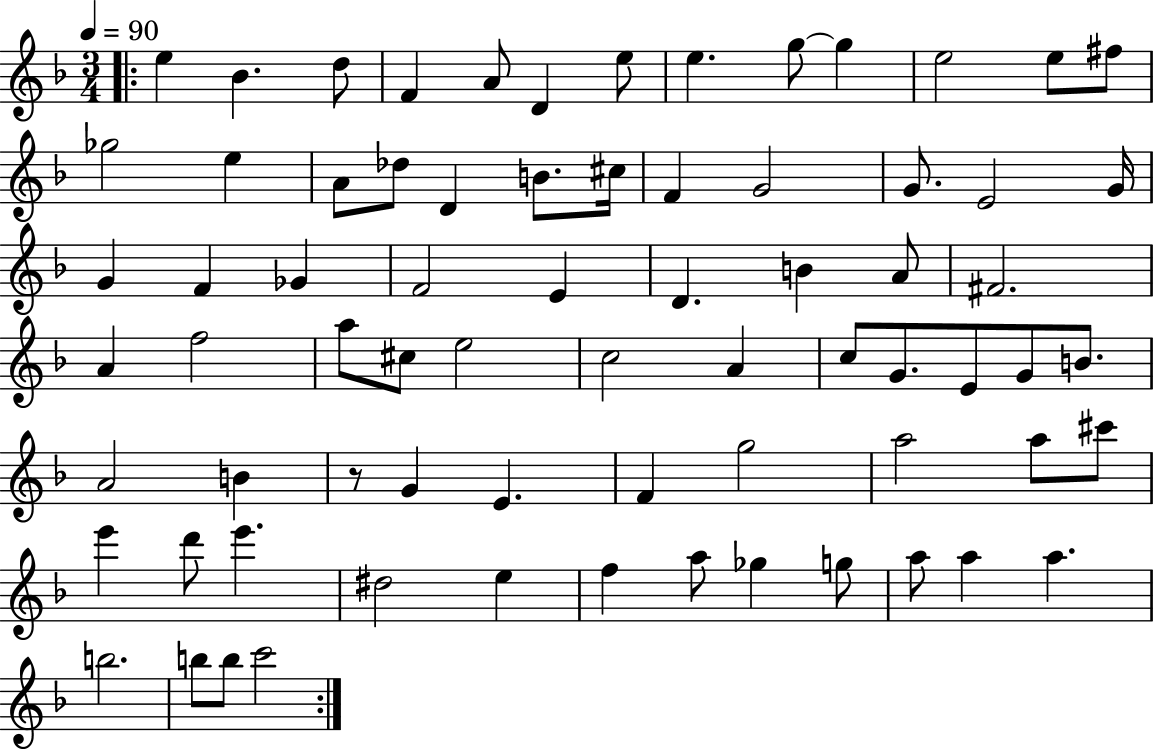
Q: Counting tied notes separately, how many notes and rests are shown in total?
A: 72